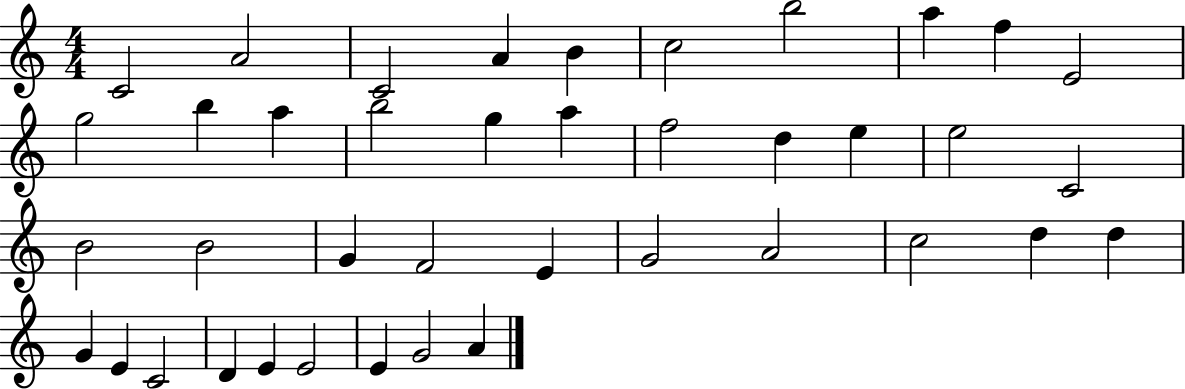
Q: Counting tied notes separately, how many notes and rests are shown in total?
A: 40